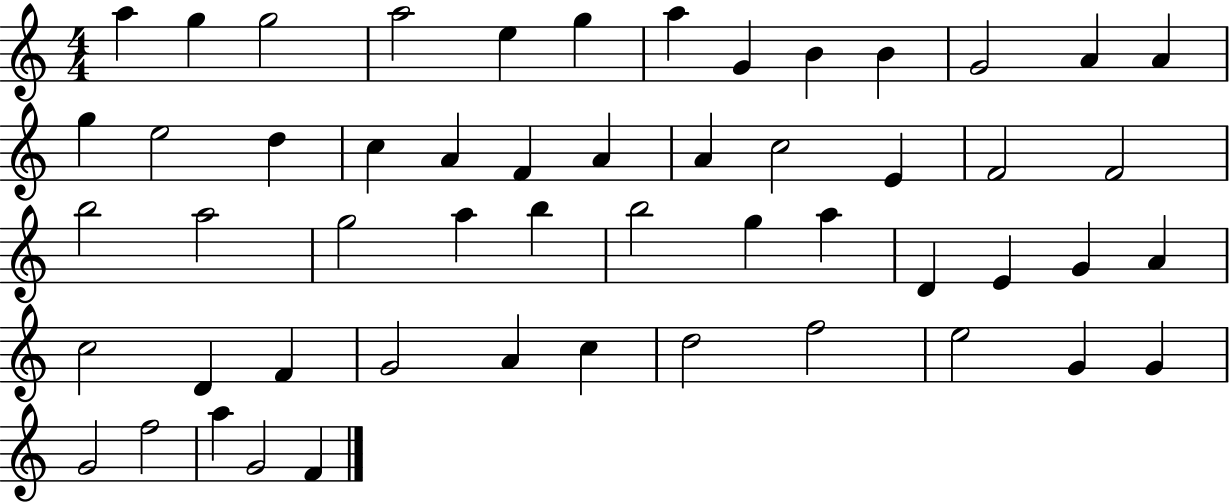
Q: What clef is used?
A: treble